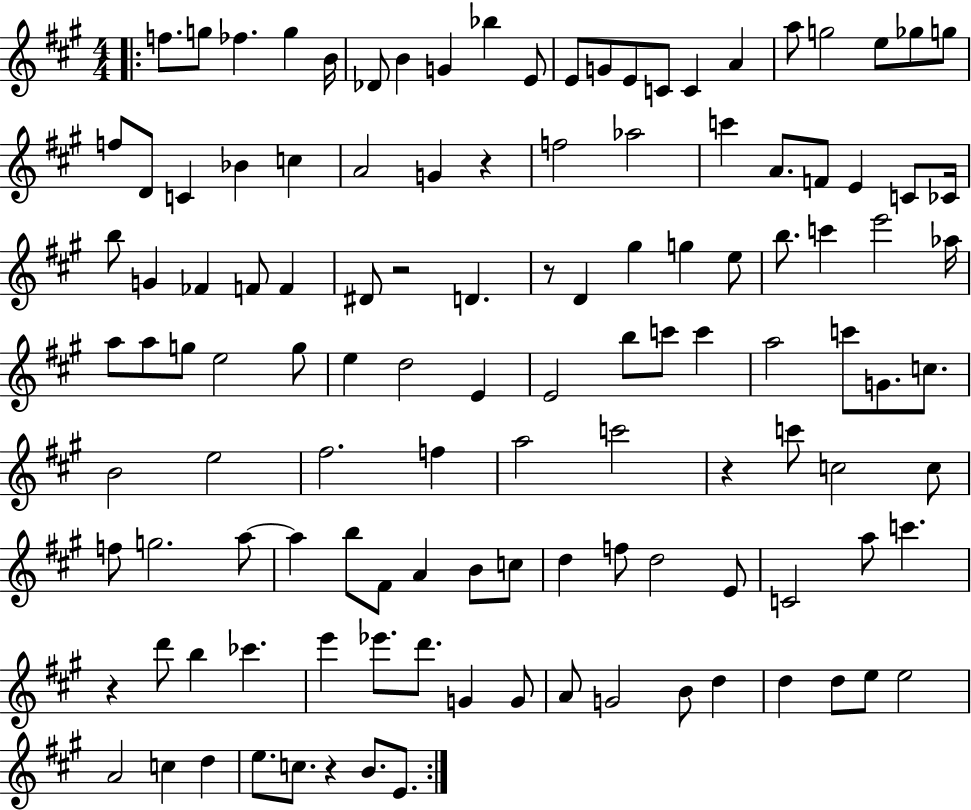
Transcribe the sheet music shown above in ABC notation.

X:1
T:
M:4/4
L:1/8
K:A
|: =f3/2 =g _f3 =g2 B/2 | _D B2 =G2 _b2 E | E =G E =C =C2 A2 | a =g4 e _g =g |
=f D =C2 _B2 =c2 | A4 =G2 z2 | =f4 _a4 | =c'2 A3/2 =F E2 =C _C/2 |
b =G2 _F2 =F =F2 | ^D z4 =D3 | z D2 g2 =g2 e | b3/2 =c'2 e'4 _a/2 |
a a =g e4 =g | e2 d4 E2 | E4 b =c' =c'2 | a4 =c' =G3/2 =c3/2 |
B4 e4 | f6 =f2 | a4 =c'4 | z2 =c' =c4 =c |
=f =g6 a- | a2 b F A2 B =c | d2 =f d4 E | =C4 a =c'3 |
z2 d' b2 _c'3 | e'2 _e'3/2 d'3/2 =G2 =G | A =G4 B d2 | d2 d e e4 |
A4 =c2 d2 | e3/2 =c3/2 z2 B3/2 E3/2 :|